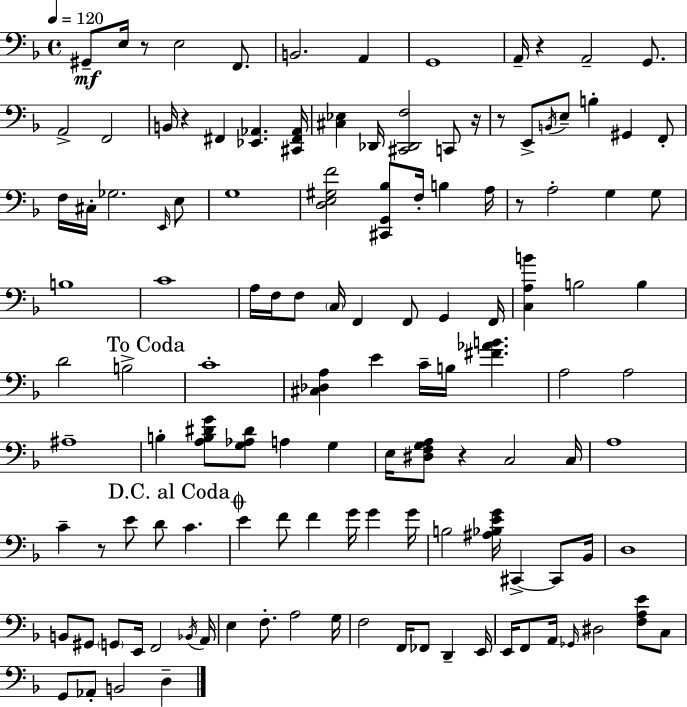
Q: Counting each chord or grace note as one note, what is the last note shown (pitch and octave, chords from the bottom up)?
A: D3